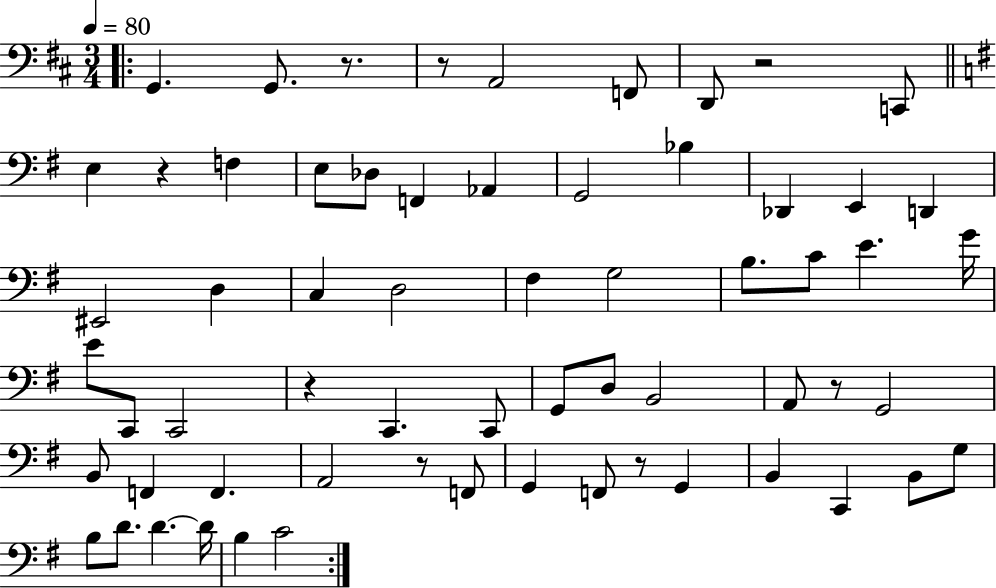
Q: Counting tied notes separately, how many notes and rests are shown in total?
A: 63